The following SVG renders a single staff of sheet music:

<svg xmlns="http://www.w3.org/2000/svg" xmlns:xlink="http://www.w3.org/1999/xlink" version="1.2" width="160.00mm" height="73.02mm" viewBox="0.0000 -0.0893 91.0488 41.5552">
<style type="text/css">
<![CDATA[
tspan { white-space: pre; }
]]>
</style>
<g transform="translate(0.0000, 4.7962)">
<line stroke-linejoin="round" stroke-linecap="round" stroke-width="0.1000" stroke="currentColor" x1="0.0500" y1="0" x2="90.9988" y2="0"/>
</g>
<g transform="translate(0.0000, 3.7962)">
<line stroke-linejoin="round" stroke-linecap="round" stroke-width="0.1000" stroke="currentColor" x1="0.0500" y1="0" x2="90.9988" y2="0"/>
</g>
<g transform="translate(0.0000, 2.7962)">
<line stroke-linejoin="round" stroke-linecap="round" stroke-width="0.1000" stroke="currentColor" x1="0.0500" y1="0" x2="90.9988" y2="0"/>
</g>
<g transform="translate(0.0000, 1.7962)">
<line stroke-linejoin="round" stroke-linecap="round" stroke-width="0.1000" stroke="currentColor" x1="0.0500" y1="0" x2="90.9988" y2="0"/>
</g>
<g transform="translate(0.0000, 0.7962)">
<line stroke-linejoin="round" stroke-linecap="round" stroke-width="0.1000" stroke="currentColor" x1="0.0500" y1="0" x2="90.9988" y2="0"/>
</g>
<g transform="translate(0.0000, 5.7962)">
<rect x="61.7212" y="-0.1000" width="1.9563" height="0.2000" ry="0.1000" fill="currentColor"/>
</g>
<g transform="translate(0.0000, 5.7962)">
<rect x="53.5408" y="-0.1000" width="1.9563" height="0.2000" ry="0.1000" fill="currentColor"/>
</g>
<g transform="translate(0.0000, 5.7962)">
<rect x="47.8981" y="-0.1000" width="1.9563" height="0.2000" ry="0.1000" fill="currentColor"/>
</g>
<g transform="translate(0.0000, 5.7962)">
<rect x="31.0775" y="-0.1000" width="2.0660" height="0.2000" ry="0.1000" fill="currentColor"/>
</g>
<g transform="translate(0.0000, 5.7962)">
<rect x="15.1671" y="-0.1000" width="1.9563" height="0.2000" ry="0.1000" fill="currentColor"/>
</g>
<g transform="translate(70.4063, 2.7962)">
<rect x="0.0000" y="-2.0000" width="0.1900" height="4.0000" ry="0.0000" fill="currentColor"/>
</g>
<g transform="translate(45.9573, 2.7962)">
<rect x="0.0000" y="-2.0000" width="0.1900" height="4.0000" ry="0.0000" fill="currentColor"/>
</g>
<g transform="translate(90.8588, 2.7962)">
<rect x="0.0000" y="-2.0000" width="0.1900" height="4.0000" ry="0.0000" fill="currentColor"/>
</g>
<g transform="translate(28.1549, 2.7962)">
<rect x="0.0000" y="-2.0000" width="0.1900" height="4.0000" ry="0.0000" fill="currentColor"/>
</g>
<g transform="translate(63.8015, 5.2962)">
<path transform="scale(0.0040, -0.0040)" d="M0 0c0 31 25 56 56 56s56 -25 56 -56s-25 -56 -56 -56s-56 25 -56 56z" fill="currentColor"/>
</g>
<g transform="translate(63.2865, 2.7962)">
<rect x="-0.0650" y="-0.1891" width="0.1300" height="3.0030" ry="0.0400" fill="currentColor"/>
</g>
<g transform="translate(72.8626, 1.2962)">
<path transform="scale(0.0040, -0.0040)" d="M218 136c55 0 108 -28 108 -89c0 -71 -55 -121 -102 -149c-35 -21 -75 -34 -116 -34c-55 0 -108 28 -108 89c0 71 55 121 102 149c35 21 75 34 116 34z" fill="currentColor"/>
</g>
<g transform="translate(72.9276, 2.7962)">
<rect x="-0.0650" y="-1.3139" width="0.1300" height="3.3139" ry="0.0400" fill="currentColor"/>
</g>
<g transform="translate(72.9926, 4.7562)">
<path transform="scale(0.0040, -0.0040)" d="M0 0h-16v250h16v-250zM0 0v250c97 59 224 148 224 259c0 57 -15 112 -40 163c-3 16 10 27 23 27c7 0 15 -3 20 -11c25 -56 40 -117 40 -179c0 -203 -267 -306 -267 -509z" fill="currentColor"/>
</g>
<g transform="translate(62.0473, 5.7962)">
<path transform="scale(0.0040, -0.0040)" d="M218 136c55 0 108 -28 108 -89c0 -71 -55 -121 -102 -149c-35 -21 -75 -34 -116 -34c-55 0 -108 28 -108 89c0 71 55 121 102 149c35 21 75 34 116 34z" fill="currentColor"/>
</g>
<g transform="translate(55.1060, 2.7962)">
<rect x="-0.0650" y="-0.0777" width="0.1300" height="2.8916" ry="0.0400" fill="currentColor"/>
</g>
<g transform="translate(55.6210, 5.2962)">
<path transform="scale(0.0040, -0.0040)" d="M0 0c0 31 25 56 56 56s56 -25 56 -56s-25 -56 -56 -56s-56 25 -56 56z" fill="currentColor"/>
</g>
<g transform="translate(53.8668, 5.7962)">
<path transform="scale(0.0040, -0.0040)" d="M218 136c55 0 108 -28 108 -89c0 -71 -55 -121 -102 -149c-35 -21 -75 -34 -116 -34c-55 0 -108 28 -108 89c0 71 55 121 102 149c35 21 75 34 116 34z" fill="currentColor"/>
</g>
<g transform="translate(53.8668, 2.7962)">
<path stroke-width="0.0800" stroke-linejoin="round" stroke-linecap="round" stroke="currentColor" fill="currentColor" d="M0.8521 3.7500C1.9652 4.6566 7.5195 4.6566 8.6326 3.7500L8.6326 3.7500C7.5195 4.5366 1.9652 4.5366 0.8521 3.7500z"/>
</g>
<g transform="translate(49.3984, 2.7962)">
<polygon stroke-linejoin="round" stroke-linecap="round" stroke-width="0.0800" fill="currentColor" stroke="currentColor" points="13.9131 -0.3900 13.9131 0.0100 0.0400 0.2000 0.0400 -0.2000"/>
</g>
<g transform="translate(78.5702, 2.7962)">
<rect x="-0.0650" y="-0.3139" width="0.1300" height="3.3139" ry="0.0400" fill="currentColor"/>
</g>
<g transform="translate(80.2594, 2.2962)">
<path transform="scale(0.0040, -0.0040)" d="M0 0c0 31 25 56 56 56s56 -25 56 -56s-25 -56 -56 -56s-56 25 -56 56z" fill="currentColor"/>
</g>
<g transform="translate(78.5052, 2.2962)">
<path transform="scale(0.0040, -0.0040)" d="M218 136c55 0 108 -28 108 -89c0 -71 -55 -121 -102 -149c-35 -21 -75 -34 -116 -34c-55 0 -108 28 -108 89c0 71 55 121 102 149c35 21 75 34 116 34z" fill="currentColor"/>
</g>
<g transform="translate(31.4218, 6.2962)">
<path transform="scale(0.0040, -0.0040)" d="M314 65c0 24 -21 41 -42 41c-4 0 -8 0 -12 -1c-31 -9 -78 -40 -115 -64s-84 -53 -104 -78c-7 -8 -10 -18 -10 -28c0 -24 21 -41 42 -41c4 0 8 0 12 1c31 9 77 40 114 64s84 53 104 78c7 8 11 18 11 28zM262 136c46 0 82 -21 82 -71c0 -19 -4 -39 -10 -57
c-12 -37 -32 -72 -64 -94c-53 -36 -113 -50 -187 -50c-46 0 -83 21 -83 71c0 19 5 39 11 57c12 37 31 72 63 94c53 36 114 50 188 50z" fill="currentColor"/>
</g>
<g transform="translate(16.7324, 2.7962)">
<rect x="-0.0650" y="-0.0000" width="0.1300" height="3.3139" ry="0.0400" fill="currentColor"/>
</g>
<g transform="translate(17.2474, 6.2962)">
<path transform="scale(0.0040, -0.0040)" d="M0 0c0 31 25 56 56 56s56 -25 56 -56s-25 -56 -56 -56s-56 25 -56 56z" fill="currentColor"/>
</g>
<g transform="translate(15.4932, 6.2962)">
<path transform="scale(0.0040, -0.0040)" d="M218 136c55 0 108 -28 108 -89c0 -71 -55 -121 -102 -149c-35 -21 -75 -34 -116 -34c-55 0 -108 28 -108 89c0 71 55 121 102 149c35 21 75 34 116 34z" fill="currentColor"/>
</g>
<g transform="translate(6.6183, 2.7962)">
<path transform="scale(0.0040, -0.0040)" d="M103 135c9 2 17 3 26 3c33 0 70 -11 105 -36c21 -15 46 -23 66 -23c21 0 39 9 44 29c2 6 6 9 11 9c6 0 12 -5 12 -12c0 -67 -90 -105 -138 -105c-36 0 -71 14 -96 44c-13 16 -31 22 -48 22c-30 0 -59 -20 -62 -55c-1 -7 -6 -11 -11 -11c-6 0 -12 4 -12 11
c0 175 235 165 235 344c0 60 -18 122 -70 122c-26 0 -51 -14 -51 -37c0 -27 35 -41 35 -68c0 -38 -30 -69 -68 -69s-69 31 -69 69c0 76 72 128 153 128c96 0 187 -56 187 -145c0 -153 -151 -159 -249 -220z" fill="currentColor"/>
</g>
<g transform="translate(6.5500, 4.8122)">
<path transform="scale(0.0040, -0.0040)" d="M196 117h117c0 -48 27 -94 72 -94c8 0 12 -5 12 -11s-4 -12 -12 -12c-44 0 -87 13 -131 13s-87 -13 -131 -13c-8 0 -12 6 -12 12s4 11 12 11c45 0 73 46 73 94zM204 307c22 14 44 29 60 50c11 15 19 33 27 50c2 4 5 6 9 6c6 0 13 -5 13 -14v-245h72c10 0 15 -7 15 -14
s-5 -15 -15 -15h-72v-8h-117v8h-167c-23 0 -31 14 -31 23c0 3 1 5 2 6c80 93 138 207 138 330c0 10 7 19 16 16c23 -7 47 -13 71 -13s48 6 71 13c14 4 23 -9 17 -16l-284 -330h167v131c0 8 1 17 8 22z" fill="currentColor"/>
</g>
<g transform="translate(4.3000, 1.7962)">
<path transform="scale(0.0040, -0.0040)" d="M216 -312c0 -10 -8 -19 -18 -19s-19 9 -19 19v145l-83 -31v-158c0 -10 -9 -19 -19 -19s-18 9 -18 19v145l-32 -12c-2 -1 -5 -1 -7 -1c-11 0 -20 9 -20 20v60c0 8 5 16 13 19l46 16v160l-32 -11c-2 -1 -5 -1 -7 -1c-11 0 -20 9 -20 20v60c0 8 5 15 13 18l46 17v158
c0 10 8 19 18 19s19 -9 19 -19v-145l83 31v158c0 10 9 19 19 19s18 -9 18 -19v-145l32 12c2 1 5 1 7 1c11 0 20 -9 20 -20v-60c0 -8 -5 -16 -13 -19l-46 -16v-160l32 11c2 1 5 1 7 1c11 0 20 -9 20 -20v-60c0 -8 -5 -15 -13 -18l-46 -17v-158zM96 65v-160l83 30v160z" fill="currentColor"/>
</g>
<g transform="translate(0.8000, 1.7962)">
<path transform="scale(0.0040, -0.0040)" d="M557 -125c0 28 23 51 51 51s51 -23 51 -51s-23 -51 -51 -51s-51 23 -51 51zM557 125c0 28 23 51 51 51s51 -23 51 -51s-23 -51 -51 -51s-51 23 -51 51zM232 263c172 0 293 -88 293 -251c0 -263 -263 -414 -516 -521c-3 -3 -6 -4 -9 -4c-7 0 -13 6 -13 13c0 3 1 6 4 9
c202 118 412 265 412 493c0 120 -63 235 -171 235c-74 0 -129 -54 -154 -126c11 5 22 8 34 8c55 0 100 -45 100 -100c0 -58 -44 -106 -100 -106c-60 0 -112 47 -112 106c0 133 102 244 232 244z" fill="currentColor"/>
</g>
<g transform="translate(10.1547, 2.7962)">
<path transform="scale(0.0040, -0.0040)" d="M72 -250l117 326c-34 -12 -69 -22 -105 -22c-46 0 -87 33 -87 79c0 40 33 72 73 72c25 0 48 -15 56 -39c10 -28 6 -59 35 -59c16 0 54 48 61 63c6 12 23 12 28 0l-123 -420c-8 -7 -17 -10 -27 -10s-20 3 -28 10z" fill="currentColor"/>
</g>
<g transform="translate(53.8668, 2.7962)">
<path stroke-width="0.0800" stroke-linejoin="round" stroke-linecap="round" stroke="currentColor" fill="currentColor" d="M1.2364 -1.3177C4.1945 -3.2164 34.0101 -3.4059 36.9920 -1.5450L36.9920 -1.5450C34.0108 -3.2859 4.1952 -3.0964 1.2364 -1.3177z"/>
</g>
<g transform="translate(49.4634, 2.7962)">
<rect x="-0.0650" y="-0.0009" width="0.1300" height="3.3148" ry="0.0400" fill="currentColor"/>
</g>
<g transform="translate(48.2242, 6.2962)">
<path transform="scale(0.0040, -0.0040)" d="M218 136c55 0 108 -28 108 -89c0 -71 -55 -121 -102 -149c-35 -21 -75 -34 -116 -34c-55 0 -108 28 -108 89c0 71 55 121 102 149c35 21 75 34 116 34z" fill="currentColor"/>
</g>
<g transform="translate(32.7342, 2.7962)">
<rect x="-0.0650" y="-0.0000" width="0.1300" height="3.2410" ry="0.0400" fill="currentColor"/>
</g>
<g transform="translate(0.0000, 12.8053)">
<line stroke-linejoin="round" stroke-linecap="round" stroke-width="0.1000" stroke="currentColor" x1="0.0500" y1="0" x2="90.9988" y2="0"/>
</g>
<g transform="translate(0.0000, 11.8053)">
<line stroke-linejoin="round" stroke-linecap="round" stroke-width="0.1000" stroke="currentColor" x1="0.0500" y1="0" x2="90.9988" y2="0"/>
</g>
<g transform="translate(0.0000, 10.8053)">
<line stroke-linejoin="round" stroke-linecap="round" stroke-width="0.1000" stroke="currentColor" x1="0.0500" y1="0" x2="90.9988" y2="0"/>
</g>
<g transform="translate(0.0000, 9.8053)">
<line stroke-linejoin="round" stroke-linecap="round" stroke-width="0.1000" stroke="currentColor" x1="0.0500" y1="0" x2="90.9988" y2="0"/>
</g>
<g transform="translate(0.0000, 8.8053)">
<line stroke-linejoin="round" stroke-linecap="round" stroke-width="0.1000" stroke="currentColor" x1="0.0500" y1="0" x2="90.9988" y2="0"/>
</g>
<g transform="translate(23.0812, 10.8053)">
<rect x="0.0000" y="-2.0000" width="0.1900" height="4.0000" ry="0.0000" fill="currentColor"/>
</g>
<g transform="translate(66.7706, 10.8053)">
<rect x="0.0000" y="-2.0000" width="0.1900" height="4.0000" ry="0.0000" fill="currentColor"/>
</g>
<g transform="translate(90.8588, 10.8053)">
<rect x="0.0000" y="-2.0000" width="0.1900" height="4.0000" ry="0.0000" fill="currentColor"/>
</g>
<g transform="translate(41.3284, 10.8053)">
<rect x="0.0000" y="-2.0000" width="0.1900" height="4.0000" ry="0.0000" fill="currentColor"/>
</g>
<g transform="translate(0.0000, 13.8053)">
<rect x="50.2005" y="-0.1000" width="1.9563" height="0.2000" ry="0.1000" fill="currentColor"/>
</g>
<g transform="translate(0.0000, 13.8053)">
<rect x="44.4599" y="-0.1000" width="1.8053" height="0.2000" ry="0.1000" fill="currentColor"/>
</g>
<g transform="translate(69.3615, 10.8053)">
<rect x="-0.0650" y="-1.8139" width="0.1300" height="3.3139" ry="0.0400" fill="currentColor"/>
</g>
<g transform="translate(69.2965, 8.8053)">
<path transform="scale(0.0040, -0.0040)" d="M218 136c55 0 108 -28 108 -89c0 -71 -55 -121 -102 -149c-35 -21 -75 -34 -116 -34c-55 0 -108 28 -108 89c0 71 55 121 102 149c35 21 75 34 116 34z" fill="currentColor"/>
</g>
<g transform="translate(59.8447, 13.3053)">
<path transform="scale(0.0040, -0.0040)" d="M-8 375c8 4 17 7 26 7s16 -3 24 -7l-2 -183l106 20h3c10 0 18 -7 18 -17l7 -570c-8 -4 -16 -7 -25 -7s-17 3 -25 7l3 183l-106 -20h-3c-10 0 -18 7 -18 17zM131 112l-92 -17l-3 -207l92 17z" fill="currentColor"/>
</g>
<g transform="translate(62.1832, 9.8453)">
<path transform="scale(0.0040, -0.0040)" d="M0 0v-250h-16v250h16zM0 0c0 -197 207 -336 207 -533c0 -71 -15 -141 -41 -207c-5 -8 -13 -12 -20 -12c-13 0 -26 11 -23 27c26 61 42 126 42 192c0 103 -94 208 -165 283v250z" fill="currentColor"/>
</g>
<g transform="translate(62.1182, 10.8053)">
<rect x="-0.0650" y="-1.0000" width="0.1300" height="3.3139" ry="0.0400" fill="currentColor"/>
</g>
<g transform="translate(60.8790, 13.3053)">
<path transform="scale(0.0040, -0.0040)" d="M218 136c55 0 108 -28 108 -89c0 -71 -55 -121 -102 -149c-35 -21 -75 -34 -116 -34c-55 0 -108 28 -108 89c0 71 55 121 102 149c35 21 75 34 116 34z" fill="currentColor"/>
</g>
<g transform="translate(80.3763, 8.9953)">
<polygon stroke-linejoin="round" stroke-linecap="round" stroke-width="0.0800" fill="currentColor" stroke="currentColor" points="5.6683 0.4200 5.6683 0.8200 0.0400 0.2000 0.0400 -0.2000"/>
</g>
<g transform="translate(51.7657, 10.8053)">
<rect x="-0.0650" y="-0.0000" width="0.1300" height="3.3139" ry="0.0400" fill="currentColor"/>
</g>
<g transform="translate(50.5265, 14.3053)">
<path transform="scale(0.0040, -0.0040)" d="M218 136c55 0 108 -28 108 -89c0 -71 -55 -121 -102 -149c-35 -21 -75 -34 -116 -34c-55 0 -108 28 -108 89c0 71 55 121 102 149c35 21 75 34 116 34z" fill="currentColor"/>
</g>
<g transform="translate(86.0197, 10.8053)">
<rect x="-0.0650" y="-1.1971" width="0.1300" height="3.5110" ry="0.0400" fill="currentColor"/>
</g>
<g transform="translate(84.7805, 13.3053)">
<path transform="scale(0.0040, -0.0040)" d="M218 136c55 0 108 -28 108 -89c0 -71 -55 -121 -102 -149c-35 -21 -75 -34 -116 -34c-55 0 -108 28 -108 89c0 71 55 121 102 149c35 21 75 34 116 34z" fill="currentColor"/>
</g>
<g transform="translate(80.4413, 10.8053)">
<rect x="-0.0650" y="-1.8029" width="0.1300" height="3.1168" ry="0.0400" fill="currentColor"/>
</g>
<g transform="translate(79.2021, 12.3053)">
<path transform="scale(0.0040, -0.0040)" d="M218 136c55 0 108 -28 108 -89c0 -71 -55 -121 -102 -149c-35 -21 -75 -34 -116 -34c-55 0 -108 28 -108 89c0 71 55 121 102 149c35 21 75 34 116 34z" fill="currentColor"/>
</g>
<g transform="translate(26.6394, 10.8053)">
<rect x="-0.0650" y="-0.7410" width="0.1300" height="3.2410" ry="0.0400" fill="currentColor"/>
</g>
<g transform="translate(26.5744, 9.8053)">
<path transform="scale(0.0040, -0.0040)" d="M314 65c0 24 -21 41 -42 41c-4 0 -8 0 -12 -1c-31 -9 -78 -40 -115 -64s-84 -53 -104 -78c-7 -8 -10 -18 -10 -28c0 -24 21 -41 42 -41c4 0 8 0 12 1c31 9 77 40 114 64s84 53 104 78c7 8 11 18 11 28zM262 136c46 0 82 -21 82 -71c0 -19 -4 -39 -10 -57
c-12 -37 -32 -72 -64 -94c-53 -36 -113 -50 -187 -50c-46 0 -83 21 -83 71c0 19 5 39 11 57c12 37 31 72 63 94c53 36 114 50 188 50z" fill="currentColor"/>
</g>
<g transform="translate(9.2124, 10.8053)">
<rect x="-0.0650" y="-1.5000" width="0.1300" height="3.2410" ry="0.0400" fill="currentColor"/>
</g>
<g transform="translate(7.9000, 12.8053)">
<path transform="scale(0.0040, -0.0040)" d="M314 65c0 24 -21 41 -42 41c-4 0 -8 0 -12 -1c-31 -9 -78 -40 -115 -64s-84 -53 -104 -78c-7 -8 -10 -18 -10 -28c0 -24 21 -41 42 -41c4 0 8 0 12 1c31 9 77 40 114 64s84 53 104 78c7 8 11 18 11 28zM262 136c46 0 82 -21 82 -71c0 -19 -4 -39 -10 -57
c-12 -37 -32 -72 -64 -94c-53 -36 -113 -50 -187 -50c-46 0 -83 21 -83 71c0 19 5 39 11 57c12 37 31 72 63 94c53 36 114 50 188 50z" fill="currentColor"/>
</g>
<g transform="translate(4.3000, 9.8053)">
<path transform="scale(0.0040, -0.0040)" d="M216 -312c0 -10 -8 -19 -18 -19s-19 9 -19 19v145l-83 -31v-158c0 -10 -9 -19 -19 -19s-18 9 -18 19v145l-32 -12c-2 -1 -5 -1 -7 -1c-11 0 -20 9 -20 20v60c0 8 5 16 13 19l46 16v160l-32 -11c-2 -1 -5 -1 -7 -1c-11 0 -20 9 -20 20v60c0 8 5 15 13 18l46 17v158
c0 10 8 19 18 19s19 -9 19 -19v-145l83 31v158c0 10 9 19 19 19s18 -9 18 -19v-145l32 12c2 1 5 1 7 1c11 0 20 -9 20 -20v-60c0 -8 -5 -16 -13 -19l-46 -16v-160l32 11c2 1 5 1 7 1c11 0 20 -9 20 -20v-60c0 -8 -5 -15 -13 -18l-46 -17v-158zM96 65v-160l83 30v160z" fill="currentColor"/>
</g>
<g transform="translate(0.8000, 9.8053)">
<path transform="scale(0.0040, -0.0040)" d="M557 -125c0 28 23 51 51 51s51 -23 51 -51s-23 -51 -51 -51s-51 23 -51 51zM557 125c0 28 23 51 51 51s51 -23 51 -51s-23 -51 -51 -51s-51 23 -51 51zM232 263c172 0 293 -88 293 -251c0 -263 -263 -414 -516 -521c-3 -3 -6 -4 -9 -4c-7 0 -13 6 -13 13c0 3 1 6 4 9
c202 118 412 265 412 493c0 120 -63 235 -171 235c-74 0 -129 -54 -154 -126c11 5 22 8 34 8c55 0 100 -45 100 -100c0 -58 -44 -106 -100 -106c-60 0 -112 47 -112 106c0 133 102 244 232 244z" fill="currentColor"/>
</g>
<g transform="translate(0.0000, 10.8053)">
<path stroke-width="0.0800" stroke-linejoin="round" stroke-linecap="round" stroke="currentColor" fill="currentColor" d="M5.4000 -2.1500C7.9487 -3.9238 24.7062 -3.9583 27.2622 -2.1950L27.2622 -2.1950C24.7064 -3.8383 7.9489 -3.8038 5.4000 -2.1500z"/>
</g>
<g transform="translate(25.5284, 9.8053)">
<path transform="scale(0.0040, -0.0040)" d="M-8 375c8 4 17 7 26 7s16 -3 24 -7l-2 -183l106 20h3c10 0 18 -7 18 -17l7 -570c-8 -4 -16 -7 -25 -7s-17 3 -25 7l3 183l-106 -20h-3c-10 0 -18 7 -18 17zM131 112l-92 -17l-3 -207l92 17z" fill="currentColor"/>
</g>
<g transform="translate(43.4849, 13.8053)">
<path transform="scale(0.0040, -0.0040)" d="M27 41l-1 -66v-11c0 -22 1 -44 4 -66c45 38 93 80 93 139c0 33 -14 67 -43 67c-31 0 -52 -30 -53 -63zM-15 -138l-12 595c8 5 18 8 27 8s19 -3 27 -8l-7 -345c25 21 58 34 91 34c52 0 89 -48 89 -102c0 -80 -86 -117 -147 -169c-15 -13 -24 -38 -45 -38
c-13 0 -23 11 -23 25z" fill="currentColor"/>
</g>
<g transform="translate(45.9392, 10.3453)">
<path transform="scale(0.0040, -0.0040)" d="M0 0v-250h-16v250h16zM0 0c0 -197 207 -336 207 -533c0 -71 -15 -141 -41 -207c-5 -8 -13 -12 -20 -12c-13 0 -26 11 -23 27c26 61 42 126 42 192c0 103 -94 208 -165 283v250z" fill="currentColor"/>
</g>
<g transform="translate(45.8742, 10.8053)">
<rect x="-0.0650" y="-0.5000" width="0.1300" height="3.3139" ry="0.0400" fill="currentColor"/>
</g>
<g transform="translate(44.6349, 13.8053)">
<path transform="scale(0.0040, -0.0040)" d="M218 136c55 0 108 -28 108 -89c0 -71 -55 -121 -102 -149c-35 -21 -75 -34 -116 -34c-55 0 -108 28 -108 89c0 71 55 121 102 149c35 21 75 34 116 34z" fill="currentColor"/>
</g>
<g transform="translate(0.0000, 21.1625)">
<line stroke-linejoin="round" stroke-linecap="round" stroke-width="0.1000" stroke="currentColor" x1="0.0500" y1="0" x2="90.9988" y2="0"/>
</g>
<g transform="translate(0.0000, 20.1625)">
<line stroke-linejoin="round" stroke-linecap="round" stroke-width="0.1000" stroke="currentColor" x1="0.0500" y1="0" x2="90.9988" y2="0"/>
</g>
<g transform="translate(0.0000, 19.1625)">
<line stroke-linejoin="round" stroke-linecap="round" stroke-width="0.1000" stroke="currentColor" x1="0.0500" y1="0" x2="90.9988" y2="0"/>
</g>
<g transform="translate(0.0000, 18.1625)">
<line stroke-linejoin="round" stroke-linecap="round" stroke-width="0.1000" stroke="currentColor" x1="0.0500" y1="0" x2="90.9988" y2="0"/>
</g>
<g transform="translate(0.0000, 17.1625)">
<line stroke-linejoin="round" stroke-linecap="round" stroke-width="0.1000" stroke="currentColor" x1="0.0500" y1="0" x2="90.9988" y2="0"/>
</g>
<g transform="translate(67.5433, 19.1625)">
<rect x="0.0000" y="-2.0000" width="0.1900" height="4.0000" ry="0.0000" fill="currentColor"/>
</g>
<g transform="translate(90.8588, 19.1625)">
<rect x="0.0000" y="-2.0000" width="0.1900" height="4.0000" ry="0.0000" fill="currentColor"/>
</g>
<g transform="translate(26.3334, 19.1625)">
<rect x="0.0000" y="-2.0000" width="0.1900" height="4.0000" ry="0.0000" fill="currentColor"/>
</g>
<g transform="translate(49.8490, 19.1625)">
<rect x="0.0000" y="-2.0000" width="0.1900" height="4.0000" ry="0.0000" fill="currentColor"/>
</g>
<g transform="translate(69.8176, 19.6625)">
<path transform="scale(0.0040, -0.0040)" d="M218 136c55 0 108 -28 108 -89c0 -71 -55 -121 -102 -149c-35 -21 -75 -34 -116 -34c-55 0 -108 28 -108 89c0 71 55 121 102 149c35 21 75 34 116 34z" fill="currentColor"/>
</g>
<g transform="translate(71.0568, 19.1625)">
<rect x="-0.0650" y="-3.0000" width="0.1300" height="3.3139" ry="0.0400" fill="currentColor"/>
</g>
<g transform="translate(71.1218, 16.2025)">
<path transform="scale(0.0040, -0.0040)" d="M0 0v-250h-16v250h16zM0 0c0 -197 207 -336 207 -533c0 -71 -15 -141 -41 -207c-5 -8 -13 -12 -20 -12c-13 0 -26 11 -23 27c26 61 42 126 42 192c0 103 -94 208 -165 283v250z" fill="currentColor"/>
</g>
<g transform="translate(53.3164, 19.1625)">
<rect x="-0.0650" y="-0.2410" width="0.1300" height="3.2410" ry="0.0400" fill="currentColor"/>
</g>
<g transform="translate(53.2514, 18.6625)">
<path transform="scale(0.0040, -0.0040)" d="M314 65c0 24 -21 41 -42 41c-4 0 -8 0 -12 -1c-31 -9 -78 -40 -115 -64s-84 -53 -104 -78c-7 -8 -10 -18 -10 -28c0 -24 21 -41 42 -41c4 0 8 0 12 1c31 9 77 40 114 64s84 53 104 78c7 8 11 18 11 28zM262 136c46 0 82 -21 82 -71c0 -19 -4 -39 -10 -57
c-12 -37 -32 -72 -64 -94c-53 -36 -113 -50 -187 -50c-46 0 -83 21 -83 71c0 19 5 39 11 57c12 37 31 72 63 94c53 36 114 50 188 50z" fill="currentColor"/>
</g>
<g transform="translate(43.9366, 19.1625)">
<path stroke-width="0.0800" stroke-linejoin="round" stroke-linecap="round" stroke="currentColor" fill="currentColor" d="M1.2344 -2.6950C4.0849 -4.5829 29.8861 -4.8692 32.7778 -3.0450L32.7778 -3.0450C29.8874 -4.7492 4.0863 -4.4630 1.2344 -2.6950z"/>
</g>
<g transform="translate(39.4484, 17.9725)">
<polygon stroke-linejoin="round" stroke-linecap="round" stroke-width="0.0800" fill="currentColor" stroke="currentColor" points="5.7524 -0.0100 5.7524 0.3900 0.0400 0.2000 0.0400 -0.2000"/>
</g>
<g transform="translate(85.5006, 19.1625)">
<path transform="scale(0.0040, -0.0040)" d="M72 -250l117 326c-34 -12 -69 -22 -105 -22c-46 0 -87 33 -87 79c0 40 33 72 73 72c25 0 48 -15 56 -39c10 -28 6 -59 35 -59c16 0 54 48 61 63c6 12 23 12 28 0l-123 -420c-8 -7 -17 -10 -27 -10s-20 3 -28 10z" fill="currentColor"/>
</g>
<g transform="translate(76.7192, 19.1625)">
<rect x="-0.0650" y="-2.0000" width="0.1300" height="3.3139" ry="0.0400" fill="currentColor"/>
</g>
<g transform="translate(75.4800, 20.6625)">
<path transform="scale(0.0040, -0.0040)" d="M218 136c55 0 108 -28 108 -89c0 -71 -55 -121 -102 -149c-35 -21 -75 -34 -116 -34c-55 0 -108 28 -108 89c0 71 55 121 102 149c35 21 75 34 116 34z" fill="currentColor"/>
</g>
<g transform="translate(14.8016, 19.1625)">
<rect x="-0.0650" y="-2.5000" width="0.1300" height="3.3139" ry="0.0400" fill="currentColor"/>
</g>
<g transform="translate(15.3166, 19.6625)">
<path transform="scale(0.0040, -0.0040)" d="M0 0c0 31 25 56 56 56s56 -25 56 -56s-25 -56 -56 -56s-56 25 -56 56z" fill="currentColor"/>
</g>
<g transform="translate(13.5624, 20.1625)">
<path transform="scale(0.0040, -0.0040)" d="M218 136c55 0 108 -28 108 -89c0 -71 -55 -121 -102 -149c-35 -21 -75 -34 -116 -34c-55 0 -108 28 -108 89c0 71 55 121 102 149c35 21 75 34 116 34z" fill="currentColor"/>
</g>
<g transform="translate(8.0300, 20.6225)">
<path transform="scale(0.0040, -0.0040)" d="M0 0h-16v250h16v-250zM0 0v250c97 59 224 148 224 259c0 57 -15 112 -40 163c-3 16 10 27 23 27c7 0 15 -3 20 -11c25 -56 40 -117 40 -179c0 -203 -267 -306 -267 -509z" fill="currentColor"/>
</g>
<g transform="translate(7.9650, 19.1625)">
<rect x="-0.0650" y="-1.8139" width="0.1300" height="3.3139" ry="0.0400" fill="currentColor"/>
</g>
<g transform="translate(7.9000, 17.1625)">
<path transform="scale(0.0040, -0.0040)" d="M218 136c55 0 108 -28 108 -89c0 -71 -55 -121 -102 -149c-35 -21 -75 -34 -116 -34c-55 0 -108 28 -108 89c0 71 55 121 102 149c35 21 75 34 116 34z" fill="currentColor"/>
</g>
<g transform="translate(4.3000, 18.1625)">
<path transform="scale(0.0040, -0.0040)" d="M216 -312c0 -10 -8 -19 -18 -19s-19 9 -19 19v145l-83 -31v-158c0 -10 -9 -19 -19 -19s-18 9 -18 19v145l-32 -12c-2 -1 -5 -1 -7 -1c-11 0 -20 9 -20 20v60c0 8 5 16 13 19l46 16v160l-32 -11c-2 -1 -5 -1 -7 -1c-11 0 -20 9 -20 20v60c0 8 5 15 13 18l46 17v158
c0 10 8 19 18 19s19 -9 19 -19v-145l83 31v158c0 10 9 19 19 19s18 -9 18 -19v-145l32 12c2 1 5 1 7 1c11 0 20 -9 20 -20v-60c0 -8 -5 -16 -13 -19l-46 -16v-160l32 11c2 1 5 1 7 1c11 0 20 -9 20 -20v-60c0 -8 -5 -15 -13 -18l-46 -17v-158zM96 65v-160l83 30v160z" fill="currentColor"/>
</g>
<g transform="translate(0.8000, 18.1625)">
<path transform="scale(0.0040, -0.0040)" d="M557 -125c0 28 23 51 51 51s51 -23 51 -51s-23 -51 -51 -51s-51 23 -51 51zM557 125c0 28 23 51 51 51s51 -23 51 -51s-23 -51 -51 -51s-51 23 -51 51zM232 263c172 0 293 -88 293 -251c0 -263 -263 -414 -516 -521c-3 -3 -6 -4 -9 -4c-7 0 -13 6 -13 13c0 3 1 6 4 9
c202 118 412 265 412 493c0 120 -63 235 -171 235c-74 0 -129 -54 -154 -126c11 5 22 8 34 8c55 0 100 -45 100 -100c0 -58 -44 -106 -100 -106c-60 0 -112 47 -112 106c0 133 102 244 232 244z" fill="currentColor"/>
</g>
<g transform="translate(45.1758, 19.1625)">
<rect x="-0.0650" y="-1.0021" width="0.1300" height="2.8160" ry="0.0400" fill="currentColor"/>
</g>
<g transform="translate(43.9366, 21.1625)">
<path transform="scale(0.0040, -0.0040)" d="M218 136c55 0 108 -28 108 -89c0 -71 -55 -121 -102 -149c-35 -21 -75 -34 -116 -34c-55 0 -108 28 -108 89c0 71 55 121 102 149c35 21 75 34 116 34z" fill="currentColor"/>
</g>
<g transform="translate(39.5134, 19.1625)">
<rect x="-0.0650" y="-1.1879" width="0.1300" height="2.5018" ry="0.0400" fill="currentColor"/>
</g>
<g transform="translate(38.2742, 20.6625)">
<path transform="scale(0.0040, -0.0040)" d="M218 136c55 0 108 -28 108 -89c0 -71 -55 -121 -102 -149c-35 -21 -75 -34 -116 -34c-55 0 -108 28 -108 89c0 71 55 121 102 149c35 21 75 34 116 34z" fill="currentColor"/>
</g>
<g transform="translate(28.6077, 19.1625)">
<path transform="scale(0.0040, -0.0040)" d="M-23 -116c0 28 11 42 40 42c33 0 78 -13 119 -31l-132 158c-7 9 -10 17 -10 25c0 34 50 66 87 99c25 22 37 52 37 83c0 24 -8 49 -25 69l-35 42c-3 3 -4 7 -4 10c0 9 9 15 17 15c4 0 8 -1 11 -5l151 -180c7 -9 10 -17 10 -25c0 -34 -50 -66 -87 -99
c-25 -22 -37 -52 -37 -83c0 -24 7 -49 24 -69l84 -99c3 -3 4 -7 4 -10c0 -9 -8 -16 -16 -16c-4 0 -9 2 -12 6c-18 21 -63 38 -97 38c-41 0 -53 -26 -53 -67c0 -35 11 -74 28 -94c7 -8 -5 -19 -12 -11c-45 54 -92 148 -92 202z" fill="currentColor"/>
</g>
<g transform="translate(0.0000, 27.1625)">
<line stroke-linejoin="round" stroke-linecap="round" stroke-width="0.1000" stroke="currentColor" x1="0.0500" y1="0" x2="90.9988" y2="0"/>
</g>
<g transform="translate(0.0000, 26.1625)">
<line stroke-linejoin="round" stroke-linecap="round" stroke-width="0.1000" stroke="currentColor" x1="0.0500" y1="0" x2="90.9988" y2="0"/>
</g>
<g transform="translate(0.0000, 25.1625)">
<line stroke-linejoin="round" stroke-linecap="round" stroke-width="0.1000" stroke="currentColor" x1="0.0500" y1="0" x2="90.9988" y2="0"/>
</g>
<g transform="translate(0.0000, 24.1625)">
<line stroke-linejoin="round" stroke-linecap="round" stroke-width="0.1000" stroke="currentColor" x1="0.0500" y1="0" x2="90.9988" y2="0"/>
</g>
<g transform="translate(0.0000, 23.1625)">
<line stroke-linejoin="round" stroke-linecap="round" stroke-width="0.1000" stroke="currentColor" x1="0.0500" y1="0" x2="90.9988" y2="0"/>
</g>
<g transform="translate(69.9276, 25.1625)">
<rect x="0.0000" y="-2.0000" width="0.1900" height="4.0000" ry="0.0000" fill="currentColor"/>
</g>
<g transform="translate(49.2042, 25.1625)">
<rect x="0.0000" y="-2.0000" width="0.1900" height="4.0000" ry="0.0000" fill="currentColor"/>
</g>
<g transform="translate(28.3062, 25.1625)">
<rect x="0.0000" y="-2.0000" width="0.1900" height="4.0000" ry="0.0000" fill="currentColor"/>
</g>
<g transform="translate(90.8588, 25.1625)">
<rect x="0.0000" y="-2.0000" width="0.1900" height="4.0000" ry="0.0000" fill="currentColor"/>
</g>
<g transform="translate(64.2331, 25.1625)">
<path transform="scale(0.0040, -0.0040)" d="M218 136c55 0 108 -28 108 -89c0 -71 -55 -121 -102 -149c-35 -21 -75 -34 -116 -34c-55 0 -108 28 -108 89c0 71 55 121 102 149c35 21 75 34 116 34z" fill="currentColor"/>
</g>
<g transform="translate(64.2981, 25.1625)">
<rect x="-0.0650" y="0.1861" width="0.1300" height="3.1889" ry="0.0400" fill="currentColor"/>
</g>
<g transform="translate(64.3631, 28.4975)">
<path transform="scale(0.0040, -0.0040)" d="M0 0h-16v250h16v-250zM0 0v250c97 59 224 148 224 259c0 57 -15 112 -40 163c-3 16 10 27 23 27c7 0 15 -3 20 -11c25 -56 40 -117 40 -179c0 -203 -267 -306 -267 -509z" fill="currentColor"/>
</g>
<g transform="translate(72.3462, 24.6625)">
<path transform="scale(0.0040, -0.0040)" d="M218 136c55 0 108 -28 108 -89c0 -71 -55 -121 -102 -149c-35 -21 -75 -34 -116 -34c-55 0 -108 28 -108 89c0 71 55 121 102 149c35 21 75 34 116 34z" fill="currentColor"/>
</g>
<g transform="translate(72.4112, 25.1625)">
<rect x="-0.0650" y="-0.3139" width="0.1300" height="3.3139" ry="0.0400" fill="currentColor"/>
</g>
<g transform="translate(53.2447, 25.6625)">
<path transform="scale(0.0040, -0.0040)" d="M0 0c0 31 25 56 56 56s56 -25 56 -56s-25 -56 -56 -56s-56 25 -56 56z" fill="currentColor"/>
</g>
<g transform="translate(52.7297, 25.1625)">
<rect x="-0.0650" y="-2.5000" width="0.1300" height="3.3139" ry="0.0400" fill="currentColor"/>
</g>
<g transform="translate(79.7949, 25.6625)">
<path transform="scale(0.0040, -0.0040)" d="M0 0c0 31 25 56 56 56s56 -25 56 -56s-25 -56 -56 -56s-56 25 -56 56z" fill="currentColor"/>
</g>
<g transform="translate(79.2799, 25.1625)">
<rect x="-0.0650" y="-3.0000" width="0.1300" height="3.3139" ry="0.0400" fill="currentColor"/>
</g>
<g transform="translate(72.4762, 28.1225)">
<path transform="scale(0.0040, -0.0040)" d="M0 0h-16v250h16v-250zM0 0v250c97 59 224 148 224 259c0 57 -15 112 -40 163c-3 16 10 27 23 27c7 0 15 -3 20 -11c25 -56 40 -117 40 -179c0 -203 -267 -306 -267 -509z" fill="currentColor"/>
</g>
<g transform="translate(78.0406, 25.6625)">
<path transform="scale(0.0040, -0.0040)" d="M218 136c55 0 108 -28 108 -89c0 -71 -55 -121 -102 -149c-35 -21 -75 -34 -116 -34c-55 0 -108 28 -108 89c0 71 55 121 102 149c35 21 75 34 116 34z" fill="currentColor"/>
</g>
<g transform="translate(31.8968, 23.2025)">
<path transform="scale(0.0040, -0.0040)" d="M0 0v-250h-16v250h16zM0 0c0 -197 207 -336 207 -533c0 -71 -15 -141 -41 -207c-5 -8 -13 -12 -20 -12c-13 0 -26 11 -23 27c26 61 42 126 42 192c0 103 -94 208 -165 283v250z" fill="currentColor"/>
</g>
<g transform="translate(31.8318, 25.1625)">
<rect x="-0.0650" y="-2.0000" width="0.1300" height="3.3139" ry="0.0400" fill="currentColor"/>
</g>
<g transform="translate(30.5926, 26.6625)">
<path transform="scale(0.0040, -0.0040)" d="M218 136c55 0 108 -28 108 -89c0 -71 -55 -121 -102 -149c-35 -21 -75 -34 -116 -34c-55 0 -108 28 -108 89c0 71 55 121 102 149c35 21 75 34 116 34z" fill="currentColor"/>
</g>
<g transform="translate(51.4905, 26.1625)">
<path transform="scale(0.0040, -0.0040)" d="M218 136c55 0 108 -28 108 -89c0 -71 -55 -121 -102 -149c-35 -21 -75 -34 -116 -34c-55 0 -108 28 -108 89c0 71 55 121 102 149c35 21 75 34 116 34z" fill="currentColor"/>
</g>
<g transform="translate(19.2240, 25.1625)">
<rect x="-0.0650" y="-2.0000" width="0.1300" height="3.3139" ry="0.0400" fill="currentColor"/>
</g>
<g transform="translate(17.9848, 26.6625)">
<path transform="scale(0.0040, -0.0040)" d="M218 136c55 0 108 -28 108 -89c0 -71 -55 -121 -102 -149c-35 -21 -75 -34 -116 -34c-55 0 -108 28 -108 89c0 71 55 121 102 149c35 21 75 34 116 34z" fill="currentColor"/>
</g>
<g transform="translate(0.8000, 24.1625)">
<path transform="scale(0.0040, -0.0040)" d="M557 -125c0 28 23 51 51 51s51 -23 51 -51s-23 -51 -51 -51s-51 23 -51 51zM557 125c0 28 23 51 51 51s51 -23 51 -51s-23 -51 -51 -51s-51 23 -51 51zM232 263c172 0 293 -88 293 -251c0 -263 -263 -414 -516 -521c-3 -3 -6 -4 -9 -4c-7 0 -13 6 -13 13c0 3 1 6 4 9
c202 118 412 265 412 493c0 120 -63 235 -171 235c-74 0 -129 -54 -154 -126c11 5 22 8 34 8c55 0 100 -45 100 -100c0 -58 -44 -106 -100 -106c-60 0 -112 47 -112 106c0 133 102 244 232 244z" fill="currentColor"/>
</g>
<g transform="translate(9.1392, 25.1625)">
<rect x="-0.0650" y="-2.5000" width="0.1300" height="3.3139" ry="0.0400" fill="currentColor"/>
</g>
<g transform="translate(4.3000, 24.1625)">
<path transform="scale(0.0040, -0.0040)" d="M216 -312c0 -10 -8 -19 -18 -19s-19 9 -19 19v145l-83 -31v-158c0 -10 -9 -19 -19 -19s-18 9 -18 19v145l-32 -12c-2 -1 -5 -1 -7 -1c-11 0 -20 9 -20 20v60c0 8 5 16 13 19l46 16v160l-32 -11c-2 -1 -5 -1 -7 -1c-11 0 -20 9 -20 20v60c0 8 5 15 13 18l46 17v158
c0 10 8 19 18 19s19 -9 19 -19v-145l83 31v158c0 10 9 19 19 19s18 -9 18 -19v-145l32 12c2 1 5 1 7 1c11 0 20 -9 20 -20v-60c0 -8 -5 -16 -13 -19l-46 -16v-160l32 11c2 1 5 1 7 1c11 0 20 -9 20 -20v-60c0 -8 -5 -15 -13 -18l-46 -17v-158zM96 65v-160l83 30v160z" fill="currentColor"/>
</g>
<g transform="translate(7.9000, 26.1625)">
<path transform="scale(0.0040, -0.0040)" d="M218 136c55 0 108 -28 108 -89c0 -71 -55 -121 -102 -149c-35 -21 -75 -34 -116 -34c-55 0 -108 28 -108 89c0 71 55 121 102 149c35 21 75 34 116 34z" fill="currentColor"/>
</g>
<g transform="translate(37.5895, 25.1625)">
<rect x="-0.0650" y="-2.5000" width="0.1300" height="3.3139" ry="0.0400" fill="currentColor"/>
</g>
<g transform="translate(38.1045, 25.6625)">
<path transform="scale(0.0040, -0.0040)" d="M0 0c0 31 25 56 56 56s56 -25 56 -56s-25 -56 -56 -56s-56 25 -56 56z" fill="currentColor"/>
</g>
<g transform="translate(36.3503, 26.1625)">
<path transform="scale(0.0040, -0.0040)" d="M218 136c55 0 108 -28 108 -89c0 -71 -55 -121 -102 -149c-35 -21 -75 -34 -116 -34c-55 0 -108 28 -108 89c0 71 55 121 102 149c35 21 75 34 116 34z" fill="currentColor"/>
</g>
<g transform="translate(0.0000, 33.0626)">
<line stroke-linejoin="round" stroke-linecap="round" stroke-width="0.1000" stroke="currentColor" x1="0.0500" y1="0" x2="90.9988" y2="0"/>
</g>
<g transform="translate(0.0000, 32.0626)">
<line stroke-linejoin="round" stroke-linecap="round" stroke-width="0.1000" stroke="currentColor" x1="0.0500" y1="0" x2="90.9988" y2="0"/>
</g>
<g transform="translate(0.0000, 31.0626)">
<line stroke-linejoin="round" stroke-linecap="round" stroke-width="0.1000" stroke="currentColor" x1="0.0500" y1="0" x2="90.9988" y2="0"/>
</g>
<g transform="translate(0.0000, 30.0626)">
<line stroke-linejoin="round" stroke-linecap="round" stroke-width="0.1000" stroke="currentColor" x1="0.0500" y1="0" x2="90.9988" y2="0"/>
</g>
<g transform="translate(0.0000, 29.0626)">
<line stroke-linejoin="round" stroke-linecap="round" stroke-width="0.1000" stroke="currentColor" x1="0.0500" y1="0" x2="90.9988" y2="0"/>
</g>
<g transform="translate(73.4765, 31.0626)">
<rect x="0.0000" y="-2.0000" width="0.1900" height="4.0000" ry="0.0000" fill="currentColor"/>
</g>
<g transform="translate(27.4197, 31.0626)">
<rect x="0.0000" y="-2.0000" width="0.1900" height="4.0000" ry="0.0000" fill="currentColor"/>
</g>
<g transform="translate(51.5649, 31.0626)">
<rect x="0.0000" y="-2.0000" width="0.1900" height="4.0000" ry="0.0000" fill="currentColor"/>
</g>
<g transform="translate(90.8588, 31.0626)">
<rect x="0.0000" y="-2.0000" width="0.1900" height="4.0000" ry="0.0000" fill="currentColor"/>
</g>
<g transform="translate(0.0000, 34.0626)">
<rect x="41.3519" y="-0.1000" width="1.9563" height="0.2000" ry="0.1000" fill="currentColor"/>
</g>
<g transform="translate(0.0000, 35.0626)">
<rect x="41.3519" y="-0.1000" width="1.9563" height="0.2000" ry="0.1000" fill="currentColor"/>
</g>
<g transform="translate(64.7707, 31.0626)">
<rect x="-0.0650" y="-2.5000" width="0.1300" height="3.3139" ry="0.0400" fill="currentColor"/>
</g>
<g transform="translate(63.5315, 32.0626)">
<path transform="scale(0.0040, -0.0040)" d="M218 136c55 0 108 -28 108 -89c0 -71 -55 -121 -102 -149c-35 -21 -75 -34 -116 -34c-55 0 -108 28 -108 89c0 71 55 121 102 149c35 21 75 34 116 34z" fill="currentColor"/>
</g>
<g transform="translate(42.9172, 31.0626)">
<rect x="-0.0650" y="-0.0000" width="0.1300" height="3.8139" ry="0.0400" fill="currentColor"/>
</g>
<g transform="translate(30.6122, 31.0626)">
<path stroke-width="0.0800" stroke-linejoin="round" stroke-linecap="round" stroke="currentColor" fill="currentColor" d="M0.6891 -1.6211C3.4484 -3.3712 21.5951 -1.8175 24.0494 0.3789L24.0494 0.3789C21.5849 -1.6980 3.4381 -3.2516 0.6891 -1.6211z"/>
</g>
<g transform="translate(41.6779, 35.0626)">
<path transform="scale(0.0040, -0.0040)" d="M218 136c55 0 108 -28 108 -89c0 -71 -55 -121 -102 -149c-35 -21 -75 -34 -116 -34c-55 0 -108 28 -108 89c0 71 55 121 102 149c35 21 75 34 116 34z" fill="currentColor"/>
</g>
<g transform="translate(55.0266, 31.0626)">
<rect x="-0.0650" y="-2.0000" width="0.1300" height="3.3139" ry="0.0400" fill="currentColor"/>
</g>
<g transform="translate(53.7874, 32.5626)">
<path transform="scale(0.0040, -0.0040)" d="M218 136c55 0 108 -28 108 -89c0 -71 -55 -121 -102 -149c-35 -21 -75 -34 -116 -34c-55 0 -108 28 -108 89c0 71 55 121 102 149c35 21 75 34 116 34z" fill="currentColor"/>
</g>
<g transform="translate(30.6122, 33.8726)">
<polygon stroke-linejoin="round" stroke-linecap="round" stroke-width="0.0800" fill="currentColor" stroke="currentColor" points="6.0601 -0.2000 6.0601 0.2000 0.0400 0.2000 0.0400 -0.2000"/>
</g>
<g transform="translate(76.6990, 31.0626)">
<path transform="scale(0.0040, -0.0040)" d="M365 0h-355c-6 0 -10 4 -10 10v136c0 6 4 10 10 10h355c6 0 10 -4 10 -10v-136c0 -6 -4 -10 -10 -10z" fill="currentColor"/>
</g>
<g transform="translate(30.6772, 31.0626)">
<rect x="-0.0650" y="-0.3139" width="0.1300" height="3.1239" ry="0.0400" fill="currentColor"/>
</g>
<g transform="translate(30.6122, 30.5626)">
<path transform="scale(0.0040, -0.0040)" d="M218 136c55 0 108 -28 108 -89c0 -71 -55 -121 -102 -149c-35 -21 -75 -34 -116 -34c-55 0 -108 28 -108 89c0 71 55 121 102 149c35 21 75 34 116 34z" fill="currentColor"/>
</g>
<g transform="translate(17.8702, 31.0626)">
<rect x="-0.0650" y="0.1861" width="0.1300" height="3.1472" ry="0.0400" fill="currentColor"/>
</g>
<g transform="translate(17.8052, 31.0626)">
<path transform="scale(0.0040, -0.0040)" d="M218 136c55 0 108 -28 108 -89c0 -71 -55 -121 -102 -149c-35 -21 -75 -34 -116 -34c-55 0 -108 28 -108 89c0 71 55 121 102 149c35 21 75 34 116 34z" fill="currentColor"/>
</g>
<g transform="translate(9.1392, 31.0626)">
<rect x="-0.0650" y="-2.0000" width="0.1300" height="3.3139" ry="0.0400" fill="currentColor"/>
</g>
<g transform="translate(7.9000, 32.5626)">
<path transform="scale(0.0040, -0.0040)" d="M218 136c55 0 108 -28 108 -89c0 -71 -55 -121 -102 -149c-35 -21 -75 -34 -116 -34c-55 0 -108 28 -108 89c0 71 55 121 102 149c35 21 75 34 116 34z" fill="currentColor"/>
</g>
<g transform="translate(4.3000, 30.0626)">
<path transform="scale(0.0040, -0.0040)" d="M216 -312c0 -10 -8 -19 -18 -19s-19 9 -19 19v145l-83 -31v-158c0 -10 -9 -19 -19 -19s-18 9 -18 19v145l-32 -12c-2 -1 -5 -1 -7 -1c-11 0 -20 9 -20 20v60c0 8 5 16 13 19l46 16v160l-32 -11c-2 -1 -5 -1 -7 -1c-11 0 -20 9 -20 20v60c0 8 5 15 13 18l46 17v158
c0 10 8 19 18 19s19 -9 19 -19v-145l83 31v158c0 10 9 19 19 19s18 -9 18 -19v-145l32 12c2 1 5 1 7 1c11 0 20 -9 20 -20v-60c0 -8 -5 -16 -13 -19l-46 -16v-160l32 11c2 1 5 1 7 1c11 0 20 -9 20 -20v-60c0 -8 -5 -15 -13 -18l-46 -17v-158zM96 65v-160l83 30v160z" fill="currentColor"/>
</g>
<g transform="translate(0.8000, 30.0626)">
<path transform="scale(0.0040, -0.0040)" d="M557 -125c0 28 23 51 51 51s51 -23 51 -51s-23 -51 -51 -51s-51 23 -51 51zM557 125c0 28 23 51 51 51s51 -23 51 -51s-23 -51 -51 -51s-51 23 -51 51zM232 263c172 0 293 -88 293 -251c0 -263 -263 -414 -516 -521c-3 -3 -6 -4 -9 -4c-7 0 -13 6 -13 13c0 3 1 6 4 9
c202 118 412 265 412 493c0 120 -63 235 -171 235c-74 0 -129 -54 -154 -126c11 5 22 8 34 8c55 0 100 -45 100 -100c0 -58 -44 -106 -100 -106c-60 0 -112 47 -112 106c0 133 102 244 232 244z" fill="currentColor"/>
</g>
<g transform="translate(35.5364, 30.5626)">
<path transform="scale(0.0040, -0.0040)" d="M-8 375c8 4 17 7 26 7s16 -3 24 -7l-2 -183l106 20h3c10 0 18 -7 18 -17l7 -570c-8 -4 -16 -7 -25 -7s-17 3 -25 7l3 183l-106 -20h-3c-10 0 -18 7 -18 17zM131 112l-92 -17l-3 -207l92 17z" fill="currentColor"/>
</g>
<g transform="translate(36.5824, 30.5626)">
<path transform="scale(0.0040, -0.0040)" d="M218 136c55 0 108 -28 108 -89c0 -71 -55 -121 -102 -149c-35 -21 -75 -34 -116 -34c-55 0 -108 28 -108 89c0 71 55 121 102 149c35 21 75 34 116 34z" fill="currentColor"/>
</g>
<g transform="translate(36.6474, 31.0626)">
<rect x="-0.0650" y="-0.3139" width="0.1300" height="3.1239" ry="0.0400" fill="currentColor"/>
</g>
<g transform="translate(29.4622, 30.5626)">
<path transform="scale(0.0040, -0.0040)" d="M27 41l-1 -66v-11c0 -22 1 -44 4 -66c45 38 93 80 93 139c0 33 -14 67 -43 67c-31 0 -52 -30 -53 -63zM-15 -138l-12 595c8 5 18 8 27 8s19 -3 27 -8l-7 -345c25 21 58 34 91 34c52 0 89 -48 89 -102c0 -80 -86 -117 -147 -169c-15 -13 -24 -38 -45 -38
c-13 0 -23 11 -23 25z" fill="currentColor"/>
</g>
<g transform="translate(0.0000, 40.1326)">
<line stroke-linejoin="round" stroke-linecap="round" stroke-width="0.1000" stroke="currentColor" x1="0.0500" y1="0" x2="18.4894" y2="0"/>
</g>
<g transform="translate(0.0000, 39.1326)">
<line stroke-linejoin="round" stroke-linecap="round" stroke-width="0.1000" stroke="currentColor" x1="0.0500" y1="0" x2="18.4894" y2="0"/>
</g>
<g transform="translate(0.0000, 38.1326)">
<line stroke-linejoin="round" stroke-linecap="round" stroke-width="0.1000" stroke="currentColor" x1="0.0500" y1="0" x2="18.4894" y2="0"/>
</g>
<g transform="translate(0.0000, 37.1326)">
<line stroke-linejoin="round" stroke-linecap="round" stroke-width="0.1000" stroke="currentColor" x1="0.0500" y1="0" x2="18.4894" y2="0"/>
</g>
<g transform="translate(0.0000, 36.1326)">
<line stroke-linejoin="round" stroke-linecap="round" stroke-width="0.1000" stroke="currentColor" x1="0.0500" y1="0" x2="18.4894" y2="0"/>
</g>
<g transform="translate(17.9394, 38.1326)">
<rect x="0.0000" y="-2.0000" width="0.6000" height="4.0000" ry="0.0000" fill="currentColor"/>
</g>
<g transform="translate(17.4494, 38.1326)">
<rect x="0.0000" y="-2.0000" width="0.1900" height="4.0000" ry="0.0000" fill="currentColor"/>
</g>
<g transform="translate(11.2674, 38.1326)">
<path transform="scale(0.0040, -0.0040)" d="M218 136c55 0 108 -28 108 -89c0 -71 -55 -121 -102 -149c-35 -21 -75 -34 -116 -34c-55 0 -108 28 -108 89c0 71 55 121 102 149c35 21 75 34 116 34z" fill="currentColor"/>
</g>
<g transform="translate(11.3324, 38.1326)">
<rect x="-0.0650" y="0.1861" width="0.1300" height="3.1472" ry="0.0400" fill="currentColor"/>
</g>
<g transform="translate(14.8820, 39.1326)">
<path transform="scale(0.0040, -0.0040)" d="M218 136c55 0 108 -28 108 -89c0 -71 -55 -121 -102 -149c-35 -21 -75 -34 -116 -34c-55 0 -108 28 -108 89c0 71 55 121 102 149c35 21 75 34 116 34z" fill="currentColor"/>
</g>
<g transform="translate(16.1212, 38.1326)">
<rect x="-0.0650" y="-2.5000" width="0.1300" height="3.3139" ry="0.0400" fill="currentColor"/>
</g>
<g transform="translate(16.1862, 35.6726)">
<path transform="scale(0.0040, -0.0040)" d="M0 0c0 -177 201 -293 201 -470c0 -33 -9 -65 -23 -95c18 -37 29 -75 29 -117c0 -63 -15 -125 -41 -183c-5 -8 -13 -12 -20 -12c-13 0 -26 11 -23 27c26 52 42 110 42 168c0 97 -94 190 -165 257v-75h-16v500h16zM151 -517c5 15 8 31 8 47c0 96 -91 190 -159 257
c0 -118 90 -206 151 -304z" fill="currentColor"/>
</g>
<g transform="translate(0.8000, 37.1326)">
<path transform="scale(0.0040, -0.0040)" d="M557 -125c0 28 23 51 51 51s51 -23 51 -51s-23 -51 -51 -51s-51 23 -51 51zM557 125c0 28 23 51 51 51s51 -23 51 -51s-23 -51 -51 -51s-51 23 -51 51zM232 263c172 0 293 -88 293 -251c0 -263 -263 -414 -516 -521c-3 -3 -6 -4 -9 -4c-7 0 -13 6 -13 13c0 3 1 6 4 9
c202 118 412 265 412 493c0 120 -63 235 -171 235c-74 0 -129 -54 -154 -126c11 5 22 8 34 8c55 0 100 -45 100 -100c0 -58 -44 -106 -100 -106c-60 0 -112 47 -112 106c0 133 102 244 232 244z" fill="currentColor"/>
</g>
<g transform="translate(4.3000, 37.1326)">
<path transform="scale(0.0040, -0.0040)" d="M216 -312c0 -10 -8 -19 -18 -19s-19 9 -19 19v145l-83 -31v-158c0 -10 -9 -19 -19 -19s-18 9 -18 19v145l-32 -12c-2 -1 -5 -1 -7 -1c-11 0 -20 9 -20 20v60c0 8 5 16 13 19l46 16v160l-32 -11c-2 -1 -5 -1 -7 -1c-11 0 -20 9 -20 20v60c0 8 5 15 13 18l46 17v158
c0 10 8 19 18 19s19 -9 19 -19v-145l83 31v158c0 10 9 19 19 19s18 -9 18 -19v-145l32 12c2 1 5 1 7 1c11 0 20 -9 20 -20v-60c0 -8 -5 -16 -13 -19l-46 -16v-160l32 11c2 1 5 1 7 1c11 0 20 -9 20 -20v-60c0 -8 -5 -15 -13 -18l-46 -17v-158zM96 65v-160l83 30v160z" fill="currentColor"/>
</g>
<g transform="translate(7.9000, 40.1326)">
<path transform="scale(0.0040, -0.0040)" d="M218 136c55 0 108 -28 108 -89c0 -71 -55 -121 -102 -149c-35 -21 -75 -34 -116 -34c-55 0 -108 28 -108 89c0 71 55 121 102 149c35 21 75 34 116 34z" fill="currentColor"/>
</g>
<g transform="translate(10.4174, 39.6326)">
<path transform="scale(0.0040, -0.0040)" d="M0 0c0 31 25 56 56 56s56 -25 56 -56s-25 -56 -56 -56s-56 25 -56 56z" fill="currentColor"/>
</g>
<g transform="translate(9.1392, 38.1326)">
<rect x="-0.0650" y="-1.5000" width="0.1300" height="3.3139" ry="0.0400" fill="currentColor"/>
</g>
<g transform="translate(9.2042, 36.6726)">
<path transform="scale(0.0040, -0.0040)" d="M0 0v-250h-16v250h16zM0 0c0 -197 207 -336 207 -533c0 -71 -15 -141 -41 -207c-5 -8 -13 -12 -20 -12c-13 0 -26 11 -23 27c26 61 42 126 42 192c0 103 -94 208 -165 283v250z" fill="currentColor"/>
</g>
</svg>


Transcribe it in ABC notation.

X:1
T:
M:2/4
L:1/8
K:G clef=bass
z D,,3 | D,,4 | D,, (E,,3/2- E,,3/2 | G, E,3 |
G,,4 | =F,4) | _E,, D,,2 =F,, | A,2 A,, F,, |
A, B,,3 | z2 A,, (G,, | E,4 | C, A,,2) z |
B,,2 A,,2 | A,, B,,3 | B,,3 D, | E, C,3 |
A,,2 D,2 | (_E, =E, C,,2 | A,,2) B,,2 | z4 |
G,,3/2 D,2 B,,/2 |]